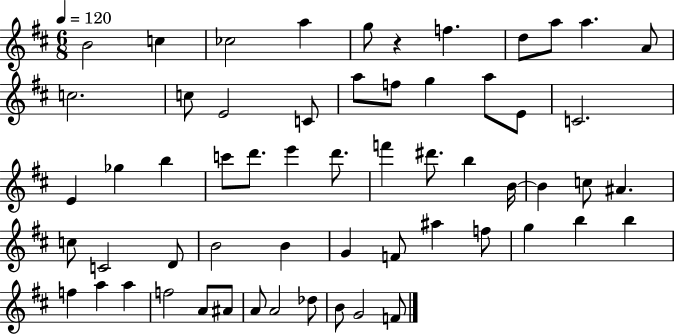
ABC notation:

X:1
T:
M:6/8
L:1/8
Q:1/4=120
K:D
B4 =c2 | _c4 a2 | g z2 =f3 | d a a3 A |
=c6 | =c E4 =C | a =f g2 a E | =C6 |
E2 _g2 b2 | =c' d'3/2 e'2 d'3/2 | =f'2 ^d'3/2 b2 B/2- | B2 =c ^A3 |
=c =C4 D | B4 B2 | G2 =F ^a2 =f | g2 b2 b2 |
=f2 a2 a2 | =f4 A ^A | A A4 _d | B G4 =F |]